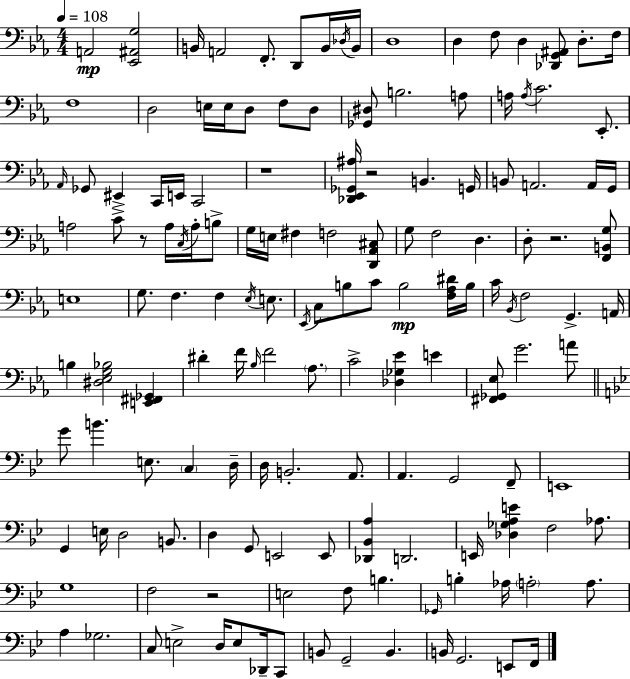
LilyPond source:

{
  \clef bass
  \numericTimeSignature
  \time 4/4
  \key c \minor
  \tempo 4 = 108
  a,2\mp <ees, ais, g>2 | b,16 a,2 f,8.-. d,8 b,16 \acciaccatura { des16 } b,16 | d1 | d4 f8 d4 <des, g, ais,>8 d8.-. f16 | \break f1 | d2 e16 e16 d8 f8 d8 | <ges, dis>8 b2. a8 | a16 \acciaccatura { a16 } c'2. ees,8.-. | \break \grace { aes,16 } ges,8 eis,4-> c,16 e,16 c,2 | r1 | <des, ees, ges, ais>16 r2 b,4. g,16 | b,8 a,2. a,16 g,16 | \break a2 c'8-> r8 a16 \acciaccatura { c16 } a16-. b8-> | g16 e16 fis4 f2 <d, aes, cis>8 | g8 f2 d4. | d8-. r2. <f, b, g>8 | \break e1 | g8. f4. f4 \acciaccatura { ees16 } e8. | \acciaccatura { ees,16 } c8 b8 c'8 b2\mp <f aes dis'>16 b16 | c'16 \acciaccatura { bes,16 } f2 g,4.-> a,16 | \break b4 <dis ees g bes>2 <e, fis, ges,>4 | dis'4-. f'16 \grace { bes16 } f'2 \parenthesize aes8. | c'2-> <des ges ees'>4 e'4 | <fis, ges, ees>8 g'2. a'8 | \break \bar "||" \break \key bes \major g'8 b'4. e8. \parenthesize c4 d16-- | d16 b,2.-. a,8. | a,4. g,2 f,8-- | e,1 | \break g,4 e16 d2 b,8. | d4 g,8 e,2 e,8 | <des, bes, a>4 d,2. | e,16 <des ges a e'>4 f2 aes8. | \break g1 | f2 r2 | e2 f8 b4. | \grace { ges,16 } b4-. aes16 \parenthesize a2-. a8. | \break a4 ges2. | c8 e2-> d16 e8 des,16-- c,8 | b,8 g,2-- b,4. | b,16 g,2. e,8 f,16 | \break \bar "|."
}